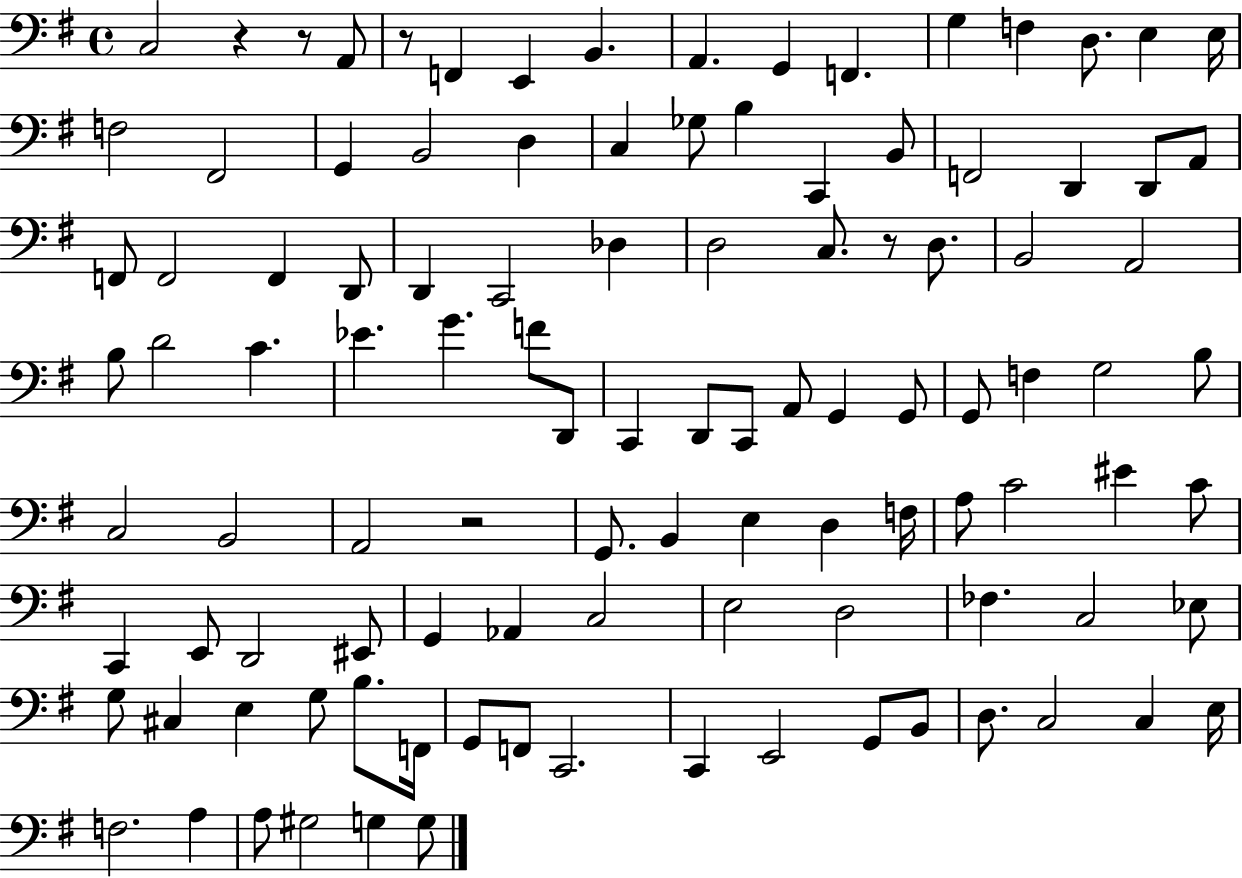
C3/h R/q R/e A2/e R/e F2/q E2/q B2/q. A2/q. G2/q F2/q. G3/q F3/q D3/e. E3/q E3/s F3/h F#2/h G2/q B2/h D3/q C3/q Gb3/e B3/q C2/q B2/e F2/h D2/q D2/e A2/e F2/e F2/h F2/q D2/e D2/q C2/h Db3/q D3/h C3/e. R/e D3/e. B2/h A2/h B3/e D4/h C4/q. Eb4/q. G4/q. F4/e D2/e C2/q D2/e C2/e A2/e G2/q G2/e G2/e F3/q G3/h B3/e C3/h B2/h A2/h R/h G2/e. B2/q E3/q D3/q F3/s A3/e C4/h E#4/q C4/e C2/q E2/e D2/h E#2/e G2/q Ab2/q C3/h E3/h D3/h Fb3/q. C3/h Eb3/e G3/e C#3/q E3/q G3/e B3/e. F2/s G2/e F2/e C2/h. C2/q E2/h G2/e B2/e D3/e. C3/h C3/q E3/s F3/h. A3/q A3/e G#3/h G3/q G3/e